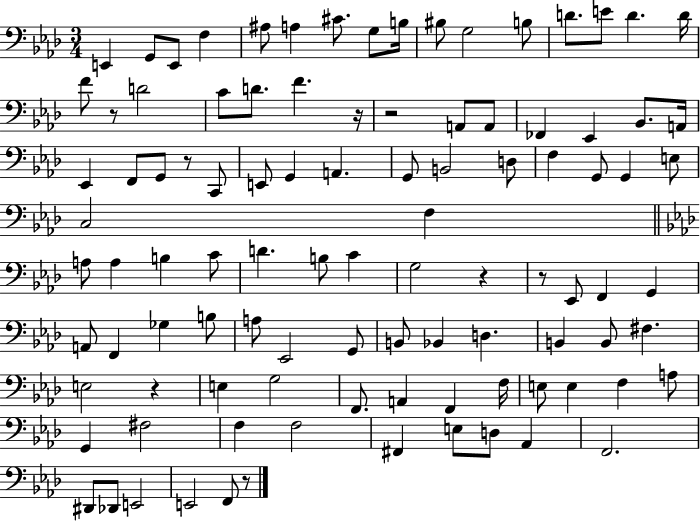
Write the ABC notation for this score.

X:1
T:
M:3/4
L:1/8
K:Ab clef=bass
=E,,2 G,, =E,, F,2 | ^A, =A,2 ^C3/2 G, =B,/2 | ^B, G,4 =B, | =D3/2 =E =D3 =D/2 |
F z =D4 | C =D3/2 F3 z/2 | z4 =A,, =A,, | _F,,2 E,,2 B,,3/2 =A,,/2 |
E,,2 F,, G,, z C,, | =E,, G,,2 =A,,3 | G,, =B,,4 =D, | F,2 G,, G,,2 =E, |
C,4 F,2 ||
K:Fm clef=bass
=A, =A,2 =B,2 C | =D3 =B, C2 | G,4 z2 | z E,, F,,2 G,,2 |
=A,, F,,2 _G,2 =B, | =A, E,,4 G,, | =B,, _B,,2 =D,3 | =B,,2 =B,, ^F,3 |
=E,4 z2 | =E,2 G,4 | F,,3/2 =A,,2 F,,2 F,/2 | =E, =E,2 F,2 =A, |
G,,2 ^F,4 | F,2 F,4 | ^F,,2 =E, =D, A,,2 | F,,6 |
^D,, _D,, =E,,4 | =E,,4 F,, z |]